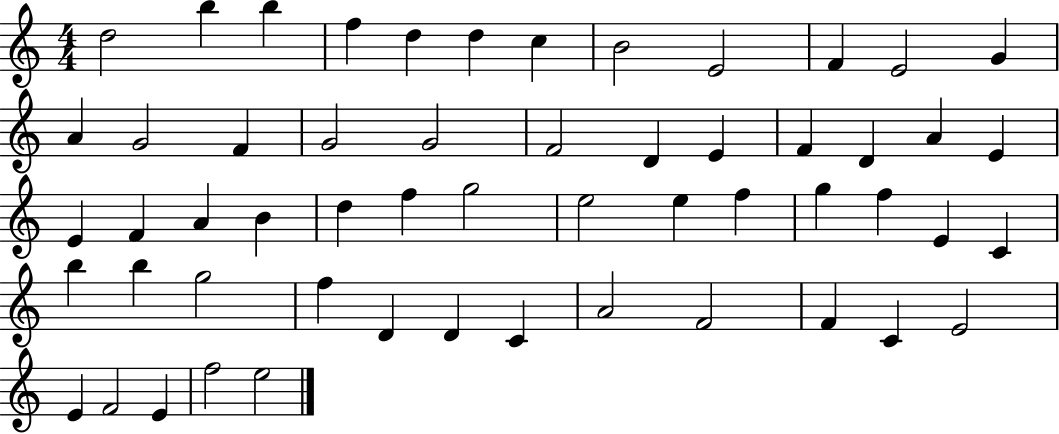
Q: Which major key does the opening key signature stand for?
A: C major